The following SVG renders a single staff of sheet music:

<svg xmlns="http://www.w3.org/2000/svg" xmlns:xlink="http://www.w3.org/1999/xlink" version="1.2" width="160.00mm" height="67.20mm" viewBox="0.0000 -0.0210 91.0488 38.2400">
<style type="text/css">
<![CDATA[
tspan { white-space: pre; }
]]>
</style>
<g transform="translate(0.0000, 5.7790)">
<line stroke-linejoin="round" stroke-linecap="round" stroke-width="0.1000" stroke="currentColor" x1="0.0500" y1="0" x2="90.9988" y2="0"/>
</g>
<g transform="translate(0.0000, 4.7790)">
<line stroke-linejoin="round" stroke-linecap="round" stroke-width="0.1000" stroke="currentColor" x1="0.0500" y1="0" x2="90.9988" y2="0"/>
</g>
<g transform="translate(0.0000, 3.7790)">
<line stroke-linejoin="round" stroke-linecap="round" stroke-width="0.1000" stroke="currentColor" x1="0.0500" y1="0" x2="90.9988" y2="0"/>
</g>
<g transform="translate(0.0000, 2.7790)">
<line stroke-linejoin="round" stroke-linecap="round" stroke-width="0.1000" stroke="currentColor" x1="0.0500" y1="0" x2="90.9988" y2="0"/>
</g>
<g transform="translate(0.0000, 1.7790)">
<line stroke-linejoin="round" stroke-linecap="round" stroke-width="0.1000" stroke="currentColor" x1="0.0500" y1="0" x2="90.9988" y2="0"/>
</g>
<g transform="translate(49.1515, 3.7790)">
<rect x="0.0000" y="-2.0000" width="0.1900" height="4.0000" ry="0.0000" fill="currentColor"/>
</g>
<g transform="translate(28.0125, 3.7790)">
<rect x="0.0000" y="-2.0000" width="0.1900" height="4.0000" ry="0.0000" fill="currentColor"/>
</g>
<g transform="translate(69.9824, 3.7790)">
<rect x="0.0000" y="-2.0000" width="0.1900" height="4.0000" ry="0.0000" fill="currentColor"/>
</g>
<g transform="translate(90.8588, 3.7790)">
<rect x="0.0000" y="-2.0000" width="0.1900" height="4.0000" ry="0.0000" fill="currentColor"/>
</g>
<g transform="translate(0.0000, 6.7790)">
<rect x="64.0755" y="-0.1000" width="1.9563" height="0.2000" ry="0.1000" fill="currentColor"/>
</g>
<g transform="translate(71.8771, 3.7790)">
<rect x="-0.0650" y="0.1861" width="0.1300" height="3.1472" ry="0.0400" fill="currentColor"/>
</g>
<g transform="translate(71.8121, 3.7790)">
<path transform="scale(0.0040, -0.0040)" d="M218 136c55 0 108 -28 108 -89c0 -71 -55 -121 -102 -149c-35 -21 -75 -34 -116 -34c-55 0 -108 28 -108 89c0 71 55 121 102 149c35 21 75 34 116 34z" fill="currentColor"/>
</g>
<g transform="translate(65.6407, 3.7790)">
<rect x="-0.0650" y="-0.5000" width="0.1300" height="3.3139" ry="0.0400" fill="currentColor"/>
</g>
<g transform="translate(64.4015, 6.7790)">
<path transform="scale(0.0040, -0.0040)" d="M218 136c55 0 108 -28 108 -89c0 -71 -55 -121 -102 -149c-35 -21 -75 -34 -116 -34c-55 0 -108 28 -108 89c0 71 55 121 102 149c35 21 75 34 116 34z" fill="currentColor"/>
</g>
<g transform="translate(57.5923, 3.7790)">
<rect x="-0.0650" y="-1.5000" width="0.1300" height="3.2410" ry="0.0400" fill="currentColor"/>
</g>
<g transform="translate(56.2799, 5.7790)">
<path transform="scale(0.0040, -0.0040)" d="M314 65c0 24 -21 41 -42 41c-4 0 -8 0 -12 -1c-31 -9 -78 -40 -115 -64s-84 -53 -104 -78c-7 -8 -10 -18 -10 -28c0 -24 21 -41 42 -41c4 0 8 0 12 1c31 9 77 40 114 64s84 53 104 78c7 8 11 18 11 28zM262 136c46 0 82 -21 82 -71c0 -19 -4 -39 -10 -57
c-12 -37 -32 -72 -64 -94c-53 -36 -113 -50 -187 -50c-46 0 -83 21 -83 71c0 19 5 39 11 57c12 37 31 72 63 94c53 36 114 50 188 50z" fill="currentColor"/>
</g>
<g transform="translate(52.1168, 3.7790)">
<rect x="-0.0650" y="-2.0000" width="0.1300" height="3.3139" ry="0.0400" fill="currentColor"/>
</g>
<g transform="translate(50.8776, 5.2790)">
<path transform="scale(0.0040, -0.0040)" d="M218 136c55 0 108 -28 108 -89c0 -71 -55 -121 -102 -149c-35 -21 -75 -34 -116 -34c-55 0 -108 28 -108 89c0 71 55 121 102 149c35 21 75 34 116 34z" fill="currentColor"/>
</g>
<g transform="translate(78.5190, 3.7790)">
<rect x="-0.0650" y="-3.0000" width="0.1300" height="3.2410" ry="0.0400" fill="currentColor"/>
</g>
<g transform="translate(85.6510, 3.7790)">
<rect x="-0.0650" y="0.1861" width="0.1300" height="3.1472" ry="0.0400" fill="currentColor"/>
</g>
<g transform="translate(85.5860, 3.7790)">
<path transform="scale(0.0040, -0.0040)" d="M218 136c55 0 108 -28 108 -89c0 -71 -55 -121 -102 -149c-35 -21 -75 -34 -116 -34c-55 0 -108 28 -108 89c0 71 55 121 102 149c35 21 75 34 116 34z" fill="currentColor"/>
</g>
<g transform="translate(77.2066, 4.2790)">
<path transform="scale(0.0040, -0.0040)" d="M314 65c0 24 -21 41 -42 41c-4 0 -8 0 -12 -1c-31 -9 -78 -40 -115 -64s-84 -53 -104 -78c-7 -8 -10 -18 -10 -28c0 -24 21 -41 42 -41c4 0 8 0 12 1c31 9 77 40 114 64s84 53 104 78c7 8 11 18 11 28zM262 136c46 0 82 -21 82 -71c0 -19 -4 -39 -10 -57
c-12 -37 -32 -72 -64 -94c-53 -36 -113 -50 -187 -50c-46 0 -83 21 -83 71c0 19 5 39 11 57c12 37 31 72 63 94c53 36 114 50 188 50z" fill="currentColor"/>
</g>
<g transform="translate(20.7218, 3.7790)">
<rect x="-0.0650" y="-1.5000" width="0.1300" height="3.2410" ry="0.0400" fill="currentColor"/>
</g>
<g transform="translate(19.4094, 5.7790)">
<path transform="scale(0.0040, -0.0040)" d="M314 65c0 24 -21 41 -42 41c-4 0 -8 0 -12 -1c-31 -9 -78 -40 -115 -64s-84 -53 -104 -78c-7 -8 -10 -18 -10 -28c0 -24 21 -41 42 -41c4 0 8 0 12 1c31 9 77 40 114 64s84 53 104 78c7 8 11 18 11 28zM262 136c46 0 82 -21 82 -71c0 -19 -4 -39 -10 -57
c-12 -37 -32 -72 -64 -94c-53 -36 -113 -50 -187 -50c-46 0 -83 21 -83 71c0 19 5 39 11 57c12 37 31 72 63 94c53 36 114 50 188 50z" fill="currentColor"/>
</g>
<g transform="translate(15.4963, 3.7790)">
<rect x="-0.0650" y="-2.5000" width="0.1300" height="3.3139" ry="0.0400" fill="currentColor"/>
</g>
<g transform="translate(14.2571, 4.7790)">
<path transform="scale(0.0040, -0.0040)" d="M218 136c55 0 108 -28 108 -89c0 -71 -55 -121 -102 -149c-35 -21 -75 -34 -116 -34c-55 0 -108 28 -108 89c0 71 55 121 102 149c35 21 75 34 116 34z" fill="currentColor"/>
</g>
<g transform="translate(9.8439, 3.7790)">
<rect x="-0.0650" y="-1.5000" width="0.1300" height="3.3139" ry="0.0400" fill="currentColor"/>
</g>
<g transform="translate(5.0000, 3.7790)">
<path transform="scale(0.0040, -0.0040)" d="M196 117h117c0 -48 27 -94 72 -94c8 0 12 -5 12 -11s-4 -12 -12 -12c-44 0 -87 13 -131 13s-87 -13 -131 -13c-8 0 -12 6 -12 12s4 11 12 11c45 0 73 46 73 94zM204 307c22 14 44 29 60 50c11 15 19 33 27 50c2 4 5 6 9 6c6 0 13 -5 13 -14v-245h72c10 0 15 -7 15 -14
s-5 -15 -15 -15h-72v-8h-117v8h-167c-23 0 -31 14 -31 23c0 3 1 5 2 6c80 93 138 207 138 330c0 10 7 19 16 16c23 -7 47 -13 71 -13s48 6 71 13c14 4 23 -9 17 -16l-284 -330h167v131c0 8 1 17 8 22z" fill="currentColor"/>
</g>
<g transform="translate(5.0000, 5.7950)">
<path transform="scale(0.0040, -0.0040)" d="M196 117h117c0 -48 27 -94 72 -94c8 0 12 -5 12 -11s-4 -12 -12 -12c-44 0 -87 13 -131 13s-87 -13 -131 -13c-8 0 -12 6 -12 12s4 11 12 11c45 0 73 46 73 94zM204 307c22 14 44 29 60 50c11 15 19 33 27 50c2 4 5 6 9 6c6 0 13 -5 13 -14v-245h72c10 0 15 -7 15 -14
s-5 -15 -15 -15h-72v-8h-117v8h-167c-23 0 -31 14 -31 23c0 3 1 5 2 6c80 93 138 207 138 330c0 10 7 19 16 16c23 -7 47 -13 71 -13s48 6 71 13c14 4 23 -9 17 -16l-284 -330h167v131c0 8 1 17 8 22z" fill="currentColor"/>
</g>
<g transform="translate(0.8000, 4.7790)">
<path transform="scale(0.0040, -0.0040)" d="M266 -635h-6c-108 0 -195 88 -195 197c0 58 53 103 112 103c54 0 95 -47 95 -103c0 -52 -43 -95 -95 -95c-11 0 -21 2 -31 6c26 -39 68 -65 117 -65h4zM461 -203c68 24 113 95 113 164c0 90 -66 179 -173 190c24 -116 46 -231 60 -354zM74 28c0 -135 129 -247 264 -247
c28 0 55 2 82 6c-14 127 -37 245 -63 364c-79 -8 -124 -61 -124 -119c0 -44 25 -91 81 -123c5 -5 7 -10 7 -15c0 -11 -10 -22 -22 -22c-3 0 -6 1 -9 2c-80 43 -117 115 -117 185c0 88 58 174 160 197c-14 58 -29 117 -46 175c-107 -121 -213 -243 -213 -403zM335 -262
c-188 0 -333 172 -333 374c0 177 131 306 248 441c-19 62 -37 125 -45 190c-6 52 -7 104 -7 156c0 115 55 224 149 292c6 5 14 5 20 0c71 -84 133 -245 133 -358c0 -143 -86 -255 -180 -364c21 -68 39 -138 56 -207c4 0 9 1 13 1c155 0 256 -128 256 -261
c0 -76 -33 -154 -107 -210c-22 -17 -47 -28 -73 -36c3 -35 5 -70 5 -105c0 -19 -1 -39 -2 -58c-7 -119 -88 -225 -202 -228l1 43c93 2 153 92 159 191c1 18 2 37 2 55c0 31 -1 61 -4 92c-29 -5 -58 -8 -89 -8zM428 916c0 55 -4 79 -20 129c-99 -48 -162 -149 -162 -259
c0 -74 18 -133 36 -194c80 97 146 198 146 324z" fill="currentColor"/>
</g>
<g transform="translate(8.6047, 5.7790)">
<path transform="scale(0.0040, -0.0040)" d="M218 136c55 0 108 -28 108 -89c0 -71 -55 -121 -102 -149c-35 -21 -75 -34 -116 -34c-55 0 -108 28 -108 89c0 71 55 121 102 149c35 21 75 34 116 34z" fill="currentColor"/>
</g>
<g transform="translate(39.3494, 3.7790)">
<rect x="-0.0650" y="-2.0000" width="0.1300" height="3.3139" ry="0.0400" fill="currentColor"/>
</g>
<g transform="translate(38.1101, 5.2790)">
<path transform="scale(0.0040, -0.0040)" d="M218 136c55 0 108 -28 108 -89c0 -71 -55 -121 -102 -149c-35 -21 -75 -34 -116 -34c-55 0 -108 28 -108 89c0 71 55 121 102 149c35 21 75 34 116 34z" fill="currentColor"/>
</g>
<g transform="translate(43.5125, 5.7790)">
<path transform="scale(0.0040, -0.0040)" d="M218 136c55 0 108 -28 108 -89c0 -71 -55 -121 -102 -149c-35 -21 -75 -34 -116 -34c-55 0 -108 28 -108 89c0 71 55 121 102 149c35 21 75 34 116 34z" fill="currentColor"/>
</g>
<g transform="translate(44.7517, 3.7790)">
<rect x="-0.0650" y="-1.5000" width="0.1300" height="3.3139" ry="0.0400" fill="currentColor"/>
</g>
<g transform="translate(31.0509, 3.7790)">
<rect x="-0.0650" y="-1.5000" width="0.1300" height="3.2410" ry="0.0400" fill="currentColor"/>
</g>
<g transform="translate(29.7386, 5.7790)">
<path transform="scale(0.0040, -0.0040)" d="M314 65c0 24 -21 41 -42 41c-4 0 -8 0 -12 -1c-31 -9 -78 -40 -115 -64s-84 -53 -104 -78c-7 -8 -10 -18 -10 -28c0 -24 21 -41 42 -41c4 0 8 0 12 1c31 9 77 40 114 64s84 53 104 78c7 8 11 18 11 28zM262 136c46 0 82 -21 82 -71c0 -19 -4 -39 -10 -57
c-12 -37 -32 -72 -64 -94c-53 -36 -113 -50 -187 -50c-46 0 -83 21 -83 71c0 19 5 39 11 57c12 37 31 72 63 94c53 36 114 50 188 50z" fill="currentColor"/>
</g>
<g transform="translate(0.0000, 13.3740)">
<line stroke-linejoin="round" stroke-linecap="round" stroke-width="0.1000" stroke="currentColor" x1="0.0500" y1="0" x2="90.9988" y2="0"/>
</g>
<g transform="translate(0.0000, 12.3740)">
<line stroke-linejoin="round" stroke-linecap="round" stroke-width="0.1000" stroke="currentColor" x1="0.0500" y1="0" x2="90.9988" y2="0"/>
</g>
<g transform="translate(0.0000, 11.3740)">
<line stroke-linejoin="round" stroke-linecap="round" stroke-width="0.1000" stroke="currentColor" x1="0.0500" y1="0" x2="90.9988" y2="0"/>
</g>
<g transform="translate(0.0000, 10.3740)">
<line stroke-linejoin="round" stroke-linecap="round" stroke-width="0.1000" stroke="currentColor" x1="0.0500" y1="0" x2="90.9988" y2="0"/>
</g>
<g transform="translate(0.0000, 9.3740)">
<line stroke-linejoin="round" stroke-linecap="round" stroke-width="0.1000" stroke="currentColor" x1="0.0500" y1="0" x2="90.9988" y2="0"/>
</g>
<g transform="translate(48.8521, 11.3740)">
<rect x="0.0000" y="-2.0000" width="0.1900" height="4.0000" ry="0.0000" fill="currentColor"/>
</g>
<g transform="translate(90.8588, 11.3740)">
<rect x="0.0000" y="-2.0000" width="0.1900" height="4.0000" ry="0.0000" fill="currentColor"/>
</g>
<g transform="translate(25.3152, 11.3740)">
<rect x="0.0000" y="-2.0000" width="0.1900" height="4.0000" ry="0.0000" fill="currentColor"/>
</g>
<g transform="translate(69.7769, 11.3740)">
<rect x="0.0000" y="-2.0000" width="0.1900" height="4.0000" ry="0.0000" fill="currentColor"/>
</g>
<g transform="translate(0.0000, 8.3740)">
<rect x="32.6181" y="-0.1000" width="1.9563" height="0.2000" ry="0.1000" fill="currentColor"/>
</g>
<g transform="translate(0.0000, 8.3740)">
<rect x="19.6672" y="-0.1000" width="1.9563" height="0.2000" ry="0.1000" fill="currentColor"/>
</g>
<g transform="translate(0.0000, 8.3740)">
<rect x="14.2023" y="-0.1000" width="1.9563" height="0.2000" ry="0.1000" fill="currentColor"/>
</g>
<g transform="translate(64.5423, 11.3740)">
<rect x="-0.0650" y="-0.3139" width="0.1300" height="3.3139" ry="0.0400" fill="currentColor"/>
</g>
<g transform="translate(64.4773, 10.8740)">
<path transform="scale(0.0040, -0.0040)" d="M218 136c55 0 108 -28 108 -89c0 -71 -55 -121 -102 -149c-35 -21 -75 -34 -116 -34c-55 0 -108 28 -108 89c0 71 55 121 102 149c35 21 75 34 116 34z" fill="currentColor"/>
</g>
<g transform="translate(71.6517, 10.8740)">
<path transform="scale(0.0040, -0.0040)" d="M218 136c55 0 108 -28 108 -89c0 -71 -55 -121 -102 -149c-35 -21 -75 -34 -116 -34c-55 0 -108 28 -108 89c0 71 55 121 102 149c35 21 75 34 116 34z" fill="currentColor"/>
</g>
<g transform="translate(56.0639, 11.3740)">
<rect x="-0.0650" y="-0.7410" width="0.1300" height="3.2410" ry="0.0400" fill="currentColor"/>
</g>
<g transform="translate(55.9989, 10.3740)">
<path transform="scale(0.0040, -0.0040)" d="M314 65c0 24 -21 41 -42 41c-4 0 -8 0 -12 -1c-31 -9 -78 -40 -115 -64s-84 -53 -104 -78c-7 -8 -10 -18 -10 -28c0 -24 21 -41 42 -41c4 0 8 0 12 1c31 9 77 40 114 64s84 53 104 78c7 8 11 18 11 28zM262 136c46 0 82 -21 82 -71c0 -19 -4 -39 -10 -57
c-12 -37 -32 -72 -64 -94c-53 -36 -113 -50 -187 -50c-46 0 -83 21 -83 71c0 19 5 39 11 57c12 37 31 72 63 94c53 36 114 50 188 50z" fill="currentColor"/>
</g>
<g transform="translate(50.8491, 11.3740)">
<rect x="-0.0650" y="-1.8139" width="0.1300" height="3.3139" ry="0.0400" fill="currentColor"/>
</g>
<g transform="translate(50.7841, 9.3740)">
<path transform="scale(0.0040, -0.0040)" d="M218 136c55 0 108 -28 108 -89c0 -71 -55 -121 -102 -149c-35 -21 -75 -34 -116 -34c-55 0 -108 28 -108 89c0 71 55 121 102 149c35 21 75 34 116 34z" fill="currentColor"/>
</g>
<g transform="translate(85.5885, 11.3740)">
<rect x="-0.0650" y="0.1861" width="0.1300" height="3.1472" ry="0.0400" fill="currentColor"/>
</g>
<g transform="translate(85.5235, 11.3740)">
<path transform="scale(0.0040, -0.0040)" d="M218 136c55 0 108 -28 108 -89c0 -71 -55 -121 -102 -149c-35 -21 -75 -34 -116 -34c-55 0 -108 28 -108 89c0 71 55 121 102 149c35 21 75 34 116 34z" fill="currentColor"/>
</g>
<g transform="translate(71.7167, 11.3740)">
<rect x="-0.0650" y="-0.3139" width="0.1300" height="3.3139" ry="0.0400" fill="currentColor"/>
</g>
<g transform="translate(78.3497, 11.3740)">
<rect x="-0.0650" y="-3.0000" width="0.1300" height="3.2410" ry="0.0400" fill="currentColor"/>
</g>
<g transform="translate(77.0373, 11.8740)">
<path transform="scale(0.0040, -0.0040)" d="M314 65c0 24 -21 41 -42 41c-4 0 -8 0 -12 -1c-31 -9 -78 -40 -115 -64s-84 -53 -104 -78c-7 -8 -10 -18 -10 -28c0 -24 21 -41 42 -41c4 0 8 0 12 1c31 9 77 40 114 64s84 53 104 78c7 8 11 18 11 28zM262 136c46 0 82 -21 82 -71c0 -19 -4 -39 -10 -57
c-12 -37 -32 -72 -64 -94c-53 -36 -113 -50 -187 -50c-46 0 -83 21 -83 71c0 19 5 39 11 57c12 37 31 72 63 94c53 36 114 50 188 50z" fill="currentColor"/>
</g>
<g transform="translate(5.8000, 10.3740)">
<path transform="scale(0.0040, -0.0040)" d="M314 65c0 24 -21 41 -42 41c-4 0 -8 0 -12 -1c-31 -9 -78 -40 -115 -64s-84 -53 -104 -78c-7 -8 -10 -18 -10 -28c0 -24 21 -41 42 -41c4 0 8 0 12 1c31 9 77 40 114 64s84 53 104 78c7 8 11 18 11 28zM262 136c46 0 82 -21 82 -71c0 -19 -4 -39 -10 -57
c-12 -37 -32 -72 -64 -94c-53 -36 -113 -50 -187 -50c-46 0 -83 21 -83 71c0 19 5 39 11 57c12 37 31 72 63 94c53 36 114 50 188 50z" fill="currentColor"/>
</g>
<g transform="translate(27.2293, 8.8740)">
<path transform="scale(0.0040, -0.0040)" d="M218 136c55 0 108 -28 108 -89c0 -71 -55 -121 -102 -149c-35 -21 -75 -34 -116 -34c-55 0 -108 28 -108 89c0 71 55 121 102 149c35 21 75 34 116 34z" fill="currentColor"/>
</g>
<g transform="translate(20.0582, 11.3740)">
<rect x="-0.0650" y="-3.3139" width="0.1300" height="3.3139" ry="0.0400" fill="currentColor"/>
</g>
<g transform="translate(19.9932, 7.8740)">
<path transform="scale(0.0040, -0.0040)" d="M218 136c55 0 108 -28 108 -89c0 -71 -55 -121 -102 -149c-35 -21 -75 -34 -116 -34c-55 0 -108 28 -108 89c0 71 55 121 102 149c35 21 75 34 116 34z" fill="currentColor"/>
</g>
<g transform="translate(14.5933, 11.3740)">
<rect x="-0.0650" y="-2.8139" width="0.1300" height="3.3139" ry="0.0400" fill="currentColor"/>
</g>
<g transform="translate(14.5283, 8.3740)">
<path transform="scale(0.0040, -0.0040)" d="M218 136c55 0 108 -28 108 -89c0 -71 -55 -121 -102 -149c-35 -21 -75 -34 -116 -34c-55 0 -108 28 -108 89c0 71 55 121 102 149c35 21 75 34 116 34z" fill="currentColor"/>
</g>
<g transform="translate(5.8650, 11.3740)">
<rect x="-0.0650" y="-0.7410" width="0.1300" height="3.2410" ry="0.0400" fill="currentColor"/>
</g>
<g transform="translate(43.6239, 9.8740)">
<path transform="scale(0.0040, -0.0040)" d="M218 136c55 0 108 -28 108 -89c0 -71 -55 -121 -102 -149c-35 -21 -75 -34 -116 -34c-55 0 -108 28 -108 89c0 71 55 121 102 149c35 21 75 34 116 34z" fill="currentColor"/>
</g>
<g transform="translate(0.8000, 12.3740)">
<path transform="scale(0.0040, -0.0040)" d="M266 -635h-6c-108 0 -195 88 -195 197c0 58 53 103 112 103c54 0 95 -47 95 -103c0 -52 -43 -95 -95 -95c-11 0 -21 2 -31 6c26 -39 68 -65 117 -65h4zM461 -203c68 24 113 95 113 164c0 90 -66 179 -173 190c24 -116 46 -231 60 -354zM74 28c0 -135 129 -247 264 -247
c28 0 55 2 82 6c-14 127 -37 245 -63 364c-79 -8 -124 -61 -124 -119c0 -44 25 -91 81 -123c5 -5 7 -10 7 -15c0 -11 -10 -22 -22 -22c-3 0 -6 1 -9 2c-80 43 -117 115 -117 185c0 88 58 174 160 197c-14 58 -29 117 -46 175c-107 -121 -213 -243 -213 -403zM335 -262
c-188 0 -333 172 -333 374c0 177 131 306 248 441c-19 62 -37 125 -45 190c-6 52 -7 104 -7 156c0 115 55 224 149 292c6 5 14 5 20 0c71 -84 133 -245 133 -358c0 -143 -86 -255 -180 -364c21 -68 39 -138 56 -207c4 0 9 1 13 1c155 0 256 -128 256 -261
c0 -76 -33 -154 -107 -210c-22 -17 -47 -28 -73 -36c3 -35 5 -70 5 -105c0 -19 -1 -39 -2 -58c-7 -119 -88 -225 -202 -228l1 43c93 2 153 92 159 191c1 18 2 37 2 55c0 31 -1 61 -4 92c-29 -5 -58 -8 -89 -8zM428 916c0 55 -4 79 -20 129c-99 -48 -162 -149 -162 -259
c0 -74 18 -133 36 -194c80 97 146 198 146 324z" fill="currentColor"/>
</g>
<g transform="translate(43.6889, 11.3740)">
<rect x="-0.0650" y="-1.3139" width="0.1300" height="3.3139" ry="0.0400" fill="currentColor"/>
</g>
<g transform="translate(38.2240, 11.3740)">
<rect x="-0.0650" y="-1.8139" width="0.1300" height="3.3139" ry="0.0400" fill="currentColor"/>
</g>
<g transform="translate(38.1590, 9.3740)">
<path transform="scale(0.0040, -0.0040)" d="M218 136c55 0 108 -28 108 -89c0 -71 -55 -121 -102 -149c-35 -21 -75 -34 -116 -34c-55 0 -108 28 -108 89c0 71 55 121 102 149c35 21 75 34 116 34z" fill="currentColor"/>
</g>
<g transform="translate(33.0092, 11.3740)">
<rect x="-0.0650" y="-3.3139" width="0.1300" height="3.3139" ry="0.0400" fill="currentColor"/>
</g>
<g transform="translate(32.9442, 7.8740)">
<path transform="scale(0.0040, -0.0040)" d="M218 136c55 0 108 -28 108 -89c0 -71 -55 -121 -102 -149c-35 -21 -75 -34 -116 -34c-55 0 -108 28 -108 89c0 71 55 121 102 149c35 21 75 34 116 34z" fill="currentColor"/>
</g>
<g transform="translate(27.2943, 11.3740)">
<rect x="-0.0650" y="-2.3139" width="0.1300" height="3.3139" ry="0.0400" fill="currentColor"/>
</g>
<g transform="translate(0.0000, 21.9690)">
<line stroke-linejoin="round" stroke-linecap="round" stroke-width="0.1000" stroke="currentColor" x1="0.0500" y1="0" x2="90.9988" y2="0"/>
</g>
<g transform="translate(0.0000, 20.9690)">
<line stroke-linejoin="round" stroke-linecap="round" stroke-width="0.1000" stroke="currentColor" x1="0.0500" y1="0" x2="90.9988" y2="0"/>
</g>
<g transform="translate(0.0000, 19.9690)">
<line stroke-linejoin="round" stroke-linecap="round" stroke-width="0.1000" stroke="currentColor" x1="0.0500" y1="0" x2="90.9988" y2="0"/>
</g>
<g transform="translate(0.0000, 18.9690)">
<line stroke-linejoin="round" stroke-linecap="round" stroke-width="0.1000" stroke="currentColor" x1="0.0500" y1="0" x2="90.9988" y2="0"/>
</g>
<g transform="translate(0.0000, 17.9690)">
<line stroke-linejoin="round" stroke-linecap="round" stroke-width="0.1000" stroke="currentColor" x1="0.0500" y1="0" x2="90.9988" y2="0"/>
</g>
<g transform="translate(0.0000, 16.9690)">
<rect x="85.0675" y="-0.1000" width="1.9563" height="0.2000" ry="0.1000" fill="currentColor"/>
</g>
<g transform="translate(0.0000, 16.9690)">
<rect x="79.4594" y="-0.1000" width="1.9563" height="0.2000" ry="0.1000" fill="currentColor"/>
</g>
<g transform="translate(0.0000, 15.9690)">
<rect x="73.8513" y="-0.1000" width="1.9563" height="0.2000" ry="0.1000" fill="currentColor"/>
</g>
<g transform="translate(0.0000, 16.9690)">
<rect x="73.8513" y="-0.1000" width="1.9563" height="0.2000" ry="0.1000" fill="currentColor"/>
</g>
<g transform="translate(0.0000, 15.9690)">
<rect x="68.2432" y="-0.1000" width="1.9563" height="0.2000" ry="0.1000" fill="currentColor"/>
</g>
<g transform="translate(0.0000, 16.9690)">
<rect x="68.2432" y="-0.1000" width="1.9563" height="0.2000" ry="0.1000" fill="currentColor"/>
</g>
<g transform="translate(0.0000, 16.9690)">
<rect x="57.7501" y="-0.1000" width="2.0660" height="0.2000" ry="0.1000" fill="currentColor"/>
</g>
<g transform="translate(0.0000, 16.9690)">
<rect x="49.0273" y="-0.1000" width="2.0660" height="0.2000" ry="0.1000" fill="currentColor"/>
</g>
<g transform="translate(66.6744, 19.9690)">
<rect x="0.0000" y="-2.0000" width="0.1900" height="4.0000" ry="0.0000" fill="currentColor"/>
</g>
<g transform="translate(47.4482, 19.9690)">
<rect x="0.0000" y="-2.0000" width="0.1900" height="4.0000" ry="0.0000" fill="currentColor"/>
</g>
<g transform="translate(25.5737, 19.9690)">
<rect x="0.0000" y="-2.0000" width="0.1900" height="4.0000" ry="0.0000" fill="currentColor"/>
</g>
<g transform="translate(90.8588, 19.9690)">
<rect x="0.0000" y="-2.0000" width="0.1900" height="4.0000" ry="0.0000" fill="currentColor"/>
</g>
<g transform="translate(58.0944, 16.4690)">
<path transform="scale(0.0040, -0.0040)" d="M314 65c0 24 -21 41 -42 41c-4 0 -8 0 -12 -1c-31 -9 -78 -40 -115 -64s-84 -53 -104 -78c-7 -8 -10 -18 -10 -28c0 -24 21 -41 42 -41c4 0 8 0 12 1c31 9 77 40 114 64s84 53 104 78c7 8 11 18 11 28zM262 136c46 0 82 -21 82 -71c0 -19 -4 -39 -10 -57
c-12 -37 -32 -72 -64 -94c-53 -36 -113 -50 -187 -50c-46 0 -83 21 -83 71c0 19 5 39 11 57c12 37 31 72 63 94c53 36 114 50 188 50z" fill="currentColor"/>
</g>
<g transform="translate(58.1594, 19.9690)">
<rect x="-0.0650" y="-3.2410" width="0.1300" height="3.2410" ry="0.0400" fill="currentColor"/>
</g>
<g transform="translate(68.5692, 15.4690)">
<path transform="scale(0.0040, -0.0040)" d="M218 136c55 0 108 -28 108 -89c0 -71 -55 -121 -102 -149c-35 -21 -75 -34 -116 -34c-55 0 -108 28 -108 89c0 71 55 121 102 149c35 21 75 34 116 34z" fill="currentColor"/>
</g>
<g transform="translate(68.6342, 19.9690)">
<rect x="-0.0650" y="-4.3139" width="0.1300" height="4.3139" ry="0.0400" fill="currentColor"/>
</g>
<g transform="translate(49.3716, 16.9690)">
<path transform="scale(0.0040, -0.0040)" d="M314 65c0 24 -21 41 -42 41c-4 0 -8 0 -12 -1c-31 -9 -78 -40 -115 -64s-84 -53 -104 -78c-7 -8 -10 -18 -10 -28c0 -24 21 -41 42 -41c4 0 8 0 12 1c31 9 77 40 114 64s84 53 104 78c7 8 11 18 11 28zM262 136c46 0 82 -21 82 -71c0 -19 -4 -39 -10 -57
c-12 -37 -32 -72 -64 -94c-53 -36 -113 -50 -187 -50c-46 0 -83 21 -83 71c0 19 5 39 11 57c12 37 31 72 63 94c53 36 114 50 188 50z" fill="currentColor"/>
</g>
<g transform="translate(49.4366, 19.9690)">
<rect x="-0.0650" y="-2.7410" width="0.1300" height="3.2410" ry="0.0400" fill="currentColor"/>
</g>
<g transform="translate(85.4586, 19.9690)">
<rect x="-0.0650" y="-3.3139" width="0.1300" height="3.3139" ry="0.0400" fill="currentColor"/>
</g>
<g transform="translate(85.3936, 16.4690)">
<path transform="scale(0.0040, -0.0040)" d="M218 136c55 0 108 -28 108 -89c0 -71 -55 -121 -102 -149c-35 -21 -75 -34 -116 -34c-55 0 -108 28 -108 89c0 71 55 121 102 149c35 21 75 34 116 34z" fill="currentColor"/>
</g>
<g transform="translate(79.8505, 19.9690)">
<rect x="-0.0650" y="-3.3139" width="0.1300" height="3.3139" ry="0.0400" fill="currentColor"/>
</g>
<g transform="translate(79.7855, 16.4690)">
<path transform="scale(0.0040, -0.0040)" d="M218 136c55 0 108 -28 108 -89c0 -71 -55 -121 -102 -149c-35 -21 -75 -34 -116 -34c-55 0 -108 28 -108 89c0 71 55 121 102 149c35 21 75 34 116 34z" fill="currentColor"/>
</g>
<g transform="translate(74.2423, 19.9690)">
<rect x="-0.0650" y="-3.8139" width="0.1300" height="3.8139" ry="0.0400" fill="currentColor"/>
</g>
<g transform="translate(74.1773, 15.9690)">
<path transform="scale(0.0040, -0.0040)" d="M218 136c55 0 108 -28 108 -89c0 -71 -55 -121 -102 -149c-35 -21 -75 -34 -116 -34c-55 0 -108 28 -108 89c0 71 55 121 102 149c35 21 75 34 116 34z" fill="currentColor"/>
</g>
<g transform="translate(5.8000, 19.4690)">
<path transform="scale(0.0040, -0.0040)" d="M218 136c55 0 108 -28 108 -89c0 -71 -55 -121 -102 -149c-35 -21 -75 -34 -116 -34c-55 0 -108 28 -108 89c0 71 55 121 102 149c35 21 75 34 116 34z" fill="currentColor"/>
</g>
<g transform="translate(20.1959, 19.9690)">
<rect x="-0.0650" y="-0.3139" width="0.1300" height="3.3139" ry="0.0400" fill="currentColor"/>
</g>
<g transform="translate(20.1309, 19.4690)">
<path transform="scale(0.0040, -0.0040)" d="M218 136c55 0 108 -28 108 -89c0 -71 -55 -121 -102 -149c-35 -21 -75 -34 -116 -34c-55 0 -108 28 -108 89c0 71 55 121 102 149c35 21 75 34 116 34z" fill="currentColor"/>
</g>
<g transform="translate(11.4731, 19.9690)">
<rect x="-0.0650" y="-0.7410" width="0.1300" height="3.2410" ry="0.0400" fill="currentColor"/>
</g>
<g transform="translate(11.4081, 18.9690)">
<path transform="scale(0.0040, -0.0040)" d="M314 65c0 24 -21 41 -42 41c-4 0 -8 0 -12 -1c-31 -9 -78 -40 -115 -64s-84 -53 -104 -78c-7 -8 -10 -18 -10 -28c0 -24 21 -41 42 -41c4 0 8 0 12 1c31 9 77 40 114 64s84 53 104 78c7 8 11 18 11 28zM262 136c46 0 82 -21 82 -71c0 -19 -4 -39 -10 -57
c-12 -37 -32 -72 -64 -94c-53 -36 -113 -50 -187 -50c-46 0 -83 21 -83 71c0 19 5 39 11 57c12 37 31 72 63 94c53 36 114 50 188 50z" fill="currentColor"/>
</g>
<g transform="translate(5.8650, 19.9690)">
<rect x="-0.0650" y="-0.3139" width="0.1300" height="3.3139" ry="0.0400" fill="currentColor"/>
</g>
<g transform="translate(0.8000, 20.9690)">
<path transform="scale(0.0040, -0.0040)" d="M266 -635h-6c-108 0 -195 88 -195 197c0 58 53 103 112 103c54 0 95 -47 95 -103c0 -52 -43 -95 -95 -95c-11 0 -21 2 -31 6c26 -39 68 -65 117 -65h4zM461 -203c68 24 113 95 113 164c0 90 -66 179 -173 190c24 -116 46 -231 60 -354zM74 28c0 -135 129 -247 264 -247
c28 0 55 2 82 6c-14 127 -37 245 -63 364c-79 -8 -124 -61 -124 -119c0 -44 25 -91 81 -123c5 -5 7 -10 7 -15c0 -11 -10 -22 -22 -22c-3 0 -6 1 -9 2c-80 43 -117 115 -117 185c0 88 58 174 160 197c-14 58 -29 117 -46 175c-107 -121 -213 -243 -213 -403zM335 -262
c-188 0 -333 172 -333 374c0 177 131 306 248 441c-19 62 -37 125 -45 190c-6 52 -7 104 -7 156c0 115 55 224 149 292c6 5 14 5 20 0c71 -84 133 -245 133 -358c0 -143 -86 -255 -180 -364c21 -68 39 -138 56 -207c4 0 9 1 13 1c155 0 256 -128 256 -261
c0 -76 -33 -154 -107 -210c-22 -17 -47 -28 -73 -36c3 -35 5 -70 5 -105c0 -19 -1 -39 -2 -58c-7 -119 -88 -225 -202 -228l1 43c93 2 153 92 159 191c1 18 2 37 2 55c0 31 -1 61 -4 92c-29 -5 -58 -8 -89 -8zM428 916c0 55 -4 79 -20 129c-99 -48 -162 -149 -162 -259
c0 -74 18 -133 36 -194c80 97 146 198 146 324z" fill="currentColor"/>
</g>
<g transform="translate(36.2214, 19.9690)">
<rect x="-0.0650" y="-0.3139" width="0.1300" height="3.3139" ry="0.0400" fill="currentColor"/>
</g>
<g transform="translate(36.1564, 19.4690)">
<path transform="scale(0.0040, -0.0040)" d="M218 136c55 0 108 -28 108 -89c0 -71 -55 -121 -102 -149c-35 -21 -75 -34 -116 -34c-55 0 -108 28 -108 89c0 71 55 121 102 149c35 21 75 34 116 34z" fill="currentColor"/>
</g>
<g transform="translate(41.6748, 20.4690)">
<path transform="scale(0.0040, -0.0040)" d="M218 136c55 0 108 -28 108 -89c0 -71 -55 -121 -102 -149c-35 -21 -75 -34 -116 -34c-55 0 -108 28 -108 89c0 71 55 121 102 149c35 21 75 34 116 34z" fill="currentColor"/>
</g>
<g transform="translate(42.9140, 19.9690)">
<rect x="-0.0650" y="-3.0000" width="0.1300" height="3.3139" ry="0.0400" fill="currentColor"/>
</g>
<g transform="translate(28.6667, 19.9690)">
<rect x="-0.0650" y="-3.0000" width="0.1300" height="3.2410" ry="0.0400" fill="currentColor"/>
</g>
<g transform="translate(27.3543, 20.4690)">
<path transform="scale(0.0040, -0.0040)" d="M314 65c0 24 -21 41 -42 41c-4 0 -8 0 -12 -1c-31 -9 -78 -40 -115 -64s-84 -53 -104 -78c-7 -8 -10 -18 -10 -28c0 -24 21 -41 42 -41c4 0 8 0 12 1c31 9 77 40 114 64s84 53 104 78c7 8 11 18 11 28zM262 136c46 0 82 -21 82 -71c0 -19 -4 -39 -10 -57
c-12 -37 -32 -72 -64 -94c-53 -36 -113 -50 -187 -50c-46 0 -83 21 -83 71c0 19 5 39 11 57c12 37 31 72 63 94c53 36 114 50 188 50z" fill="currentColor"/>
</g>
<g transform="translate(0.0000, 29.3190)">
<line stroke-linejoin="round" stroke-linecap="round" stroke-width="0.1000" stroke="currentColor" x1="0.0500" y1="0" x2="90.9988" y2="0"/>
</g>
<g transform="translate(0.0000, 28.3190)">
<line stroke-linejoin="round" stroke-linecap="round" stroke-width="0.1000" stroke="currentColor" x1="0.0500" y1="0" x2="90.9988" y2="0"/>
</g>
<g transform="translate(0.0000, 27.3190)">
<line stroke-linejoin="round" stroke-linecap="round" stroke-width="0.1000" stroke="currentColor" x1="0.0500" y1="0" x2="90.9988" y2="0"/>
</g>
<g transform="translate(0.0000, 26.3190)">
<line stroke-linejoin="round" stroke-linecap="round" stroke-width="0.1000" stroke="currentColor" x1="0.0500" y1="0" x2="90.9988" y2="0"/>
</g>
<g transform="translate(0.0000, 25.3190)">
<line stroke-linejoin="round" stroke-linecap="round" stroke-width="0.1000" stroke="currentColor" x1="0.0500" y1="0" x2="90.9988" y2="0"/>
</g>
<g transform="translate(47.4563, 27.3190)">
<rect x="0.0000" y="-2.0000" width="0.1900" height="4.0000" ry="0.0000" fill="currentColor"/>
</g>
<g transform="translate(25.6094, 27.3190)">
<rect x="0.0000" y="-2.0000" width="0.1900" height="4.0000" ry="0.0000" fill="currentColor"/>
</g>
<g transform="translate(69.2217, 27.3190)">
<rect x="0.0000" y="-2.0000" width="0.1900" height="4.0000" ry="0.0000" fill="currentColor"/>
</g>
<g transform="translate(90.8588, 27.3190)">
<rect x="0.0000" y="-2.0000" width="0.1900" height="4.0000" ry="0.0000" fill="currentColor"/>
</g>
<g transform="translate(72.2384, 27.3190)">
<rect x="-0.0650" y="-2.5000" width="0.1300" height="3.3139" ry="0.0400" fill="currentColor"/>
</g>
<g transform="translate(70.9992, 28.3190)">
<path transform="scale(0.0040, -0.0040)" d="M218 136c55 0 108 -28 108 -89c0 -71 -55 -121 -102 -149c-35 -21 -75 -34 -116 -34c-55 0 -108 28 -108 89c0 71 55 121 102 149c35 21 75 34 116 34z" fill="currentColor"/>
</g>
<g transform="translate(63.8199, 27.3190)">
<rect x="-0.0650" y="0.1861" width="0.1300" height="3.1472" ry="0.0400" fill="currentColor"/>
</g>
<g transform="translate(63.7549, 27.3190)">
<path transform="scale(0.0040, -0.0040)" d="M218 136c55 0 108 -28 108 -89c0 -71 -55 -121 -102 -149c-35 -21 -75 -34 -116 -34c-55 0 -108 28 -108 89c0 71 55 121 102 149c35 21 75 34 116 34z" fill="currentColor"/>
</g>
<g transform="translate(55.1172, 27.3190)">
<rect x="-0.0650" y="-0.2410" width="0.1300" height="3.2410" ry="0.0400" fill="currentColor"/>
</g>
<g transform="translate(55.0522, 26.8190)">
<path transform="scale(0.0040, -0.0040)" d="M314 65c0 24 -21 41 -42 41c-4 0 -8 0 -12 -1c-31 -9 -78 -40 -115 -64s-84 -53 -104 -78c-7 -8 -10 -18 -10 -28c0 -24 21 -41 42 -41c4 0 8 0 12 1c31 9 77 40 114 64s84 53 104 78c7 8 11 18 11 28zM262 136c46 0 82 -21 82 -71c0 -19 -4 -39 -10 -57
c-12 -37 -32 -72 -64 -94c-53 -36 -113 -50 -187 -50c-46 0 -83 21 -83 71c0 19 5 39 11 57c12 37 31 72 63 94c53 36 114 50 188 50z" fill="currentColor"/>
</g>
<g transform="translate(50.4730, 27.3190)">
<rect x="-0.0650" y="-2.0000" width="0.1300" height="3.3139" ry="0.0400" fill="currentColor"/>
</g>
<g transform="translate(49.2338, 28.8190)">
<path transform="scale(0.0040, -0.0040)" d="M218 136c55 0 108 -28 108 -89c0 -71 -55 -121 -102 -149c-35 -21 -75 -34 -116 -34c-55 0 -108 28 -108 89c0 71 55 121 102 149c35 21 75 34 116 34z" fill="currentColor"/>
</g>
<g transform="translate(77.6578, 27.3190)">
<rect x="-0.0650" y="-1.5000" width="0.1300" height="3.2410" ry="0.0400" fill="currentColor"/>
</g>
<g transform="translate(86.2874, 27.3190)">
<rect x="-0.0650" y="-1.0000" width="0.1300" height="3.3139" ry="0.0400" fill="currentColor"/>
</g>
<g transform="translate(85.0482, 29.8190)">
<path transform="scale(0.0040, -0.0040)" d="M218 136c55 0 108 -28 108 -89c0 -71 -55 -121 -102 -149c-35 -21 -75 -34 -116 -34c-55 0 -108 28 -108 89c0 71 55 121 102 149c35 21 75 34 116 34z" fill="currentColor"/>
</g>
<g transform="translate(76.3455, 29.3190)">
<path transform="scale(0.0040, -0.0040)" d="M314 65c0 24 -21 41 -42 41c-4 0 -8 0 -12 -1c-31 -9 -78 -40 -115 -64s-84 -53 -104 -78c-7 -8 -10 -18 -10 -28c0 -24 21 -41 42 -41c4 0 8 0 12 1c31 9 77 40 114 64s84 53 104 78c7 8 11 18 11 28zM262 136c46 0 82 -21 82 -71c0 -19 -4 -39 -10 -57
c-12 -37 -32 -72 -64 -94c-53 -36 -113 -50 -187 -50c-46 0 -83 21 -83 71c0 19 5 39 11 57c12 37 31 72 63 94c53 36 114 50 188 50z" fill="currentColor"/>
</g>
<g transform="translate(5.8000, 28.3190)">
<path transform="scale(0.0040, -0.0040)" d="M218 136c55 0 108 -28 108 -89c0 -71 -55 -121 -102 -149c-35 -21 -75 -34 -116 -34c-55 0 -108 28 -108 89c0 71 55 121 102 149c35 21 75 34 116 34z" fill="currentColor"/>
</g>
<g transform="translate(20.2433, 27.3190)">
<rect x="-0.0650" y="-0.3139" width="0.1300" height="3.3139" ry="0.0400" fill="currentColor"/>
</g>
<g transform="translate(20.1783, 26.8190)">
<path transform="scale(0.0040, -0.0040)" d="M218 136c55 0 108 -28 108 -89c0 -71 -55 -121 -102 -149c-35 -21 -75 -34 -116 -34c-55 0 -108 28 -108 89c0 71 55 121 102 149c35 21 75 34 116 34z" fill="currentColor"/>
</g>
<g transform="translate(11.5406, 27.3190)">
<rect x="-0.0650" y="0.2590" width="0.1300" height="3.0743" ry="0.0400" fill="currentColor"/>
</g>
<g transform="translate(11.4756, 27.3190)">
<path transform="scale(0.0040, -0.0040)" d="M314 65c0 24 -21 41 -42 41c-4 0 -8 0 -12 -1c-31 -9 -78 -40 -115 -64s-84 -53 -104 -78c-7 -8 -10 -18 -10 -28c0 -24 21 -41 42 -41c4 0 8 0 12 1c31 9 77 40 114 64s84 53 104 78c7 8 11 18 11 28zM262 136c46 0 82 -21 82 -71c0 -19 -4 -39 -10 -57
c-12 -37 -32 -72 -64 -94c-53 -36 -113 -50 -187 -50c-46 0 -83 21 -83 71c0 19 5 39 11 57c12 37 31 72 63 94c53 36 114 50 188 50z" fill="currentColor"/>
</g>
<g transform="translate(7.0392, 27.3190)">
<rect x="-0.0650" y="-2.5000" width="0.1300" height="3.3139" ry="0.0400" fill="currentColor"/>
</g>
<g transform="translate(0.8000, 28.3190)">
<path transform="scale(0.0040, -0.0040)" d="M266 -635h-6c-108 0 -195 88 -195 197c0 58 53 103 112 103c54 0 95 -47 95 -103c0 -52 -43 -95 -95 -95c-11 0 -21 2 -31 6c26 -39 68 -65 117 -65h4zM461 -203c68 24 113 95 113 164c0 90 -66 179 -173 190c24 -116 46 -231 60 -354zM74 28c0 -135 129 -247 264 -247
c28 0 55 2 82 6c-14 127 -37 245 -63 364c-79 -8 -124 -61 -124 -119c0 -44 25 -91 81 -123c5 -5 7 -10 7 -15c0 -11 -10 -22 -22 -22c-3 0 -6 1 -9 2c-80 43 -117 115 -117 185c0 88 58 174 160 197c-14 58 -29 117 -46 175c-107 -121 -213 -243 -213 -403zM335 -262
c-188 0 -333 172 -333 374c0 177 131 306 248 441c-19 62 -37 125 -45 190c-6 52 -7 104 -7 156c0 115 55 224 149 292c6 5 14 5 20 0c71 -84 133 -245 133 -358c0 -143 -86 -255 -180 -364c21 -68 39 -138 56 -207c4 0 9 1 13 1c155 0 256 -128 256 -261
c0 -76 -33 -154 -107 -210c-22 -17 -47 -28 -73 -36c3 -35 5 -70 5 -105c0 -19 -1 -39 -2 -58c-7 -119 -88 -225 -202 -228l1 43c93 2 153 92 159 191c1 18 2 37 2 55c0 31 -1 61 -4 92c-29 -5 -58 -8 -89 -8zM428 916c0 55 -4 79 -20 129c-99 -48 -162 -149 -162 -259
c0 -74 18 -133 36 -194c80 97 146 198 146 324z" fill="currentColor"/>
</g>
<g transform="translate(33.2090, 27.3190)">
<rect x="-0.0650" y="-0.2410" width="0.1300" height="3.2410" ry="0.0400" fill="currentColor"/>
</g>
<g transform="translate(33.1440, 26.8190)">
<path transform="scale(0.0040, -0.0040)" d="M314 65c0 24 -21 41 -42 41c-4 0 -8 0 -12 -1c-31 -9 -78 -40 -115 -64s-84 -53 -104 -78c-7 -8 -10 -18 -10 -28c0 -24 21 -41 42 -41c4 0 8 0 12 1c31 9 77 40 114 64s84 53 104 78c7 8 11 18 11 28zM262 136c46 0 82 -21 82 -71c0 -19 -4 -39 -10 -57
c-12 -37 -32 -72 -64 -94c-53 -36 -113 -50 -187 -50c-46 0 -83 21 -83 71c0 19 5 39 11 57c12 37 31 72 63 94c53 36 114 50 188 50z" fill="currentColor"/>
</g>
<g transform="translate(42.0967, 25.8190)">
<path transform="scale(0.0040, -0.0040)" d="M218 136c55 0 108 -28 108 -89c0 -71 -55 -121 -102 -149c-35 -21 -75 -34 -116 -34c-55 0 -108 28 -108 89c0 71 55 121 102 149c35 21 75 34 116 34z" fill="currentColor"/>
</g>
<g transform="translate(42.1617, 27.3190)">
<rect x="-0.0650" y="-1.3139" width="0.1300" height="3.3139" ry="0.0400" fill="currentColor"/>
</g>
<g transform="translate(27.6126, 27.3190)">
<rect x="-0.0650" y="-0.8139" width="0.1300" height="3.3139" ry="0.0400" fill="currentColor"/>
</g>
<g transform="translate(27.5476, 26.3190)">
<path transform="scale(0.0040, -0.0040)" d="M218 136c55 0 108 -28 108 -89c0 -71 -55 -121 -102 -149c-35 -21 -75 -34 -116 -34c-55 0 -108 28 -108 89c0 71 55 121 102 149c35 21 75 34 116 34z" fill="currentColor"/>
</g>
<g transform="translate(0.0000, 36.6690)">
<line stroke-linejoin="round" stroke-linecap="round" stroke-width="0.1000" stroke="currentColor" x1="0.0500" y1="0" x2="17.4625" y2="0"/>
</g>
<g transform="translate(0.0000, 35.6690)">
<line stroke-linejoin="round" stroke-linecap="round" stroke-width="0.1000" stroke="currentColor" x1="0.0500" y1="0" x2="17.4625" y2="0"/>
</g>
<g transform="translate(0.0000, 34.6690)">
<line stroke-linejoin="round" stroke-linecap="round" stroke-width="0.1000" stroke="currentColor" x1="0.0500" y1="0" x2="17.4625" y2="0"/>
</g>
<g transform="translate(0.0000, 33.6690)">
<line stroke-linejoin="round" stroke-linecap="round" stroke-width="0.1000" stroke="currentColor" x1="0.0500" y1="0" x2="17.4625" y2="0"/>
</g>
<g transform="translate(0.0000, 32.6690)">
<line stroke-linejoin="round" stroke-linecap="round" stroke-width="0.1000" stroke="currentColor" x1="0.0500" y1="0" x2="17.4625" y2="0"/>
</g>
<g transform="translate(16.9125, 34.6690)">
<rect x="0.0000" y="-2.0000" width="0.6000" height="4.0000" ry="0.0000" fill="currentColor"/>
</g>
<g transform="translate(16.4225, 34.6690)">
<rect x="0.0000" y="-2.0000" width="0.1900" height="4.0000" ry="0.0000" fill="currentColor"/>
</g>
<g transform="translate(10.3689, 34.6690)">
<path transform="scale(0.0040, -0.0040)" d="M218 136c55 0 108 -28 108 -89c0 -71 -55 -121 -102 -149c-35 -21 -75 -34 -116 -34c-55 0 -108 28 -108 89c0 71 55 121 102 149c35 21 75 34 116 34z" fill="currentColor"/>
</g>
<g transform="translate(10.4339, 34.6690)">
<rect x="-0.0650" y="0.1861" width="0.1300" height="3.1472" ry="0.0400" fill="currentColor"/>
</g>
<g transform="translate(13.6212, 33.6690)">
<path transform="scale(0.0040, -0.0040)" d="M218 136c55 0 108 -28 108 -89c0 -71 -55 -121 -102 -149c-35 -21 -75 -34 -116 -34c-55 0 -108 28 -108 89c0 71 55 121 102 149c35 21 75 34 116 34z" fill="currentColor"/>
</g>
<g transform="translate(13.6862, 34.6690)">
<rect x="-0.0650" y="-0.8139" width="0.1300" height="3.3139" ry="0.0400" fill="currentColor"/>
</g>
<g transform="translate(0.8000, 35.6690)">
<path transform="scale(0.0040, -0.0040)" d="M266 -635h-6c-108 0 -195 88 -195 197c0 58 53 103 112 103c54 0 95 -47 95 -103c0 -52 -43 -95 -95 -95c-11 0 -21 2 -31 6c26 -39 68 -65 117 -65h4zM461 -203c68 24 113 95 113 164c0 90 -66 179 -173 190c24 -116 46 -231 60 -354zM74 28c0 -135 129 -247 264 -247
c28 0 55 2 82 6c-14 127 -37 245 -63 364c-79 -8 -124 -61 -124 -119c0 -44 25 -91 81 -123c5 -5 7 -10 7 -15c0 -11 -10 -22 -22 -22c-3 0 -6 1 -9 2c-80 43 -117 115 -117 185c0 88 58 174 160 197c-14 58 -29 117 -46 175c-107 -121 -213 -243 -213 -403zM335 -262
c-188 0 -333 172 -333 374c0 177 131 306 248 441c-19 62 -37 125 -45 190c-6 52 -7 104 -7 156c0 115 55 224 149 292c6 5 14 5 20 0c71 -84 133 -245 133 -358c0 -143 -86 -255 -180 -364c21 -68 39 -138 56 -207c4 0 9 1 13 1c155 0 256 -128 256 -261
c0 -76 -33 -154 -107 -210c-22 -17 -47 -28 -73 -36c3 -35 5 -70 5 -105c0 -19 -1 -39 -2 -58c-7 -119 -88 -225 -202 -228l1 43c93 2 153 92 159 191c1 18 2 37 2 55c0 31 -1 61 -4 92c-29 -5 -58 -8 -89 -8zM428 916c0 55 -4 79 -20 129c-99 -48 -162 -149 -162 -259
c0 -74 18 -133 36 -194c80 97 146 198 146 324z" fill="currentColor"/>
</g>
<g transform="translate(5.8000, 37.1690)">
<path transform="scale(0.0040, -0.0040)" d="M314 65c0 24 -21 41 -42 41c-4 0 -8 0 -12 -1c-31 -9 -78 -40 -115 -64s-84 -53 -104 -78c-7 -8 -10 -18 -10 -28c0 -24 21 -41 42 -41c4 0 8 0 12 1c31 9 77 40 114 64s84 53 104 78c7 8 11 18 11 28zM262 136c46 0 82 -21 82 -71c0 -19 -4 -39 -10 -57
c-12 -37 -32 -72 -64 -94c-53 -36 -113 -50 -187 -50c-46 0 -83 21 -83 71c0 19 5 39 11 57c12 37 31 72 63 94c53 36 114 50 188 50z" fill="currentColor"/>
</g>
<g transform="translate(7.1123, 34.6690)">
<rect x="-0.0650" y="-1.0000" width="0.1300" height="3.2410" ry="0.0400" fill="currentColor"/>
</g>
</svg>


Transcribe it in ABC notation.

X:1
T:
M:4/4
L:1/8
K:C
E2 G2 E4 | E4 F2 E2 | F2 E4 C2 | B2 A4 B2 |
d4 a2 b2 | g2 b2 f2 e2 | f2 d4 c2 | c2 A4 B2 |
c2 d4 c2 | A4 c2 A2 | a4 b4 | d'2 c'2 b2 b2 |
G2 B4 c2 | d2 c4 e2 | F2 c4 B2 | G2 E4 D2 |
D4 B2 d2 |]